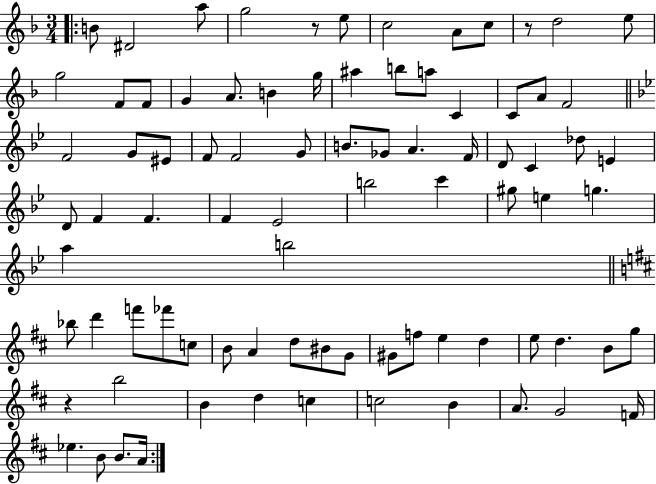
B4/e D#4/h A5/e G5/h R/e E5/e C5/h A4/e C5/e R/e D5/h E5/e G5/h F4/e F4/e G4/q A4/e. B4/q G5/s A#5/q B5/e A5/e C4/q C4/e A4/e F4/h F4/h G4/e E#4/e F4/e F4/h G4/e B4/e. Gb4/e A4/q. F4/s D4/e C4/q Db5/e E4/q D4/e F4/q F4/q. F4/q Eb4/h B5/h C6/q G#5/e E5/q G5/q. A5/q B5/h Bb5/e D6/q F6/e Fb6/e C5/e B4/e A4/q D5/e B#4/e G4/e G#4/e F5/e E5/q D5/q E5/e D5/q. B4/e G5/e R/q B5/h B4/q D5/q C5/q C5/h B4/q A4/e. G4/h F4/s Eb5/q. B4/e B4/e. A4/s